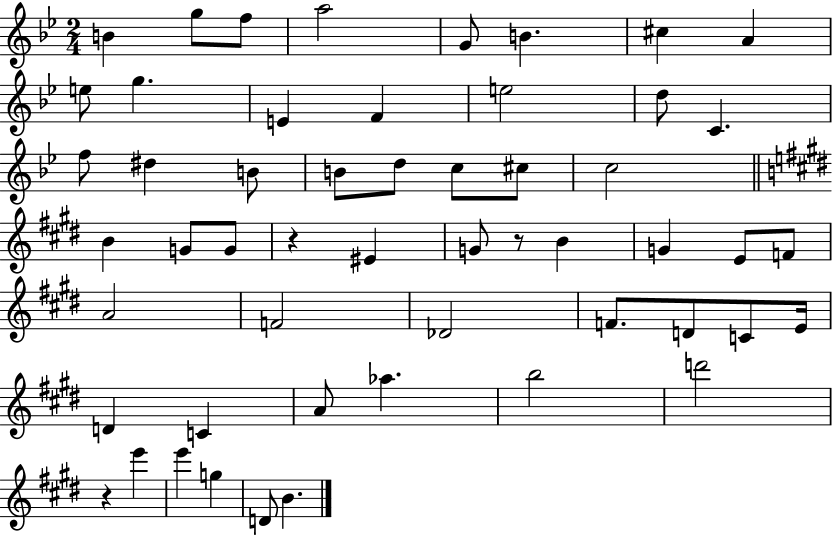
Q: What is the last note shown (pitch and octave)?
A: B4